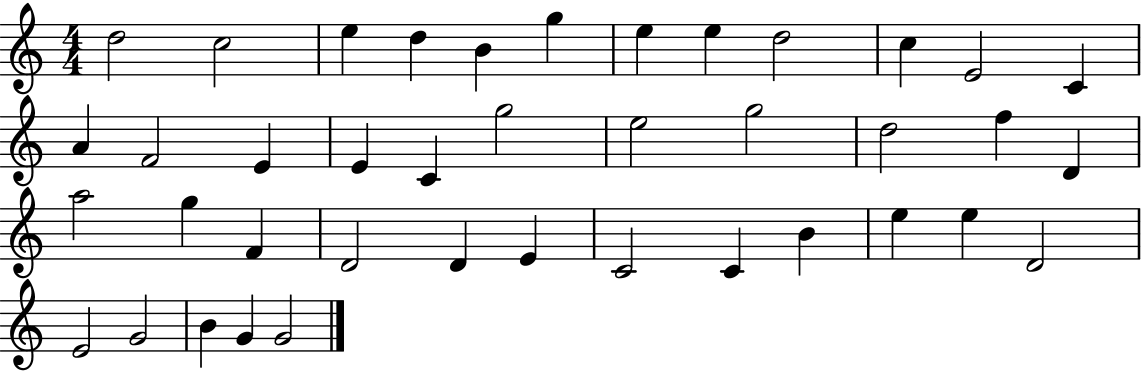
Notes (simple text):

D5/h C5/h E5/q D5/q B4/q G5/q E5/q E5/q D5/h C5/q E4/h C4/q A4/q F4/h E4/q E4/q C4/q G5/h E5/h G5/h D5/h F5/q D4/q A5/h G5/q F4/q D4/h D4/q E4/q C4/h C4/q B4/q E5/q E5/q D4/h E4/h G4/h B4/q G4/q G4/h